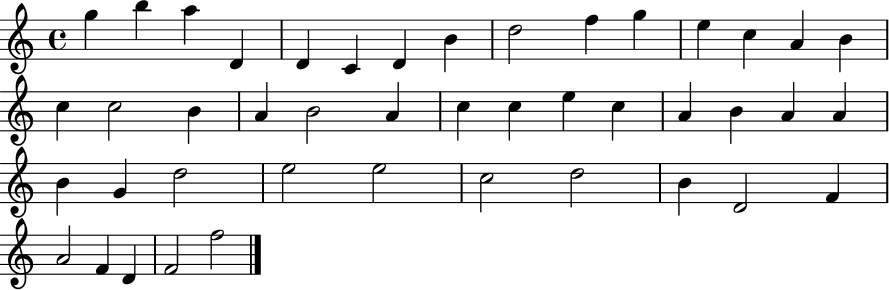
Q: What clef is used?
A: treble